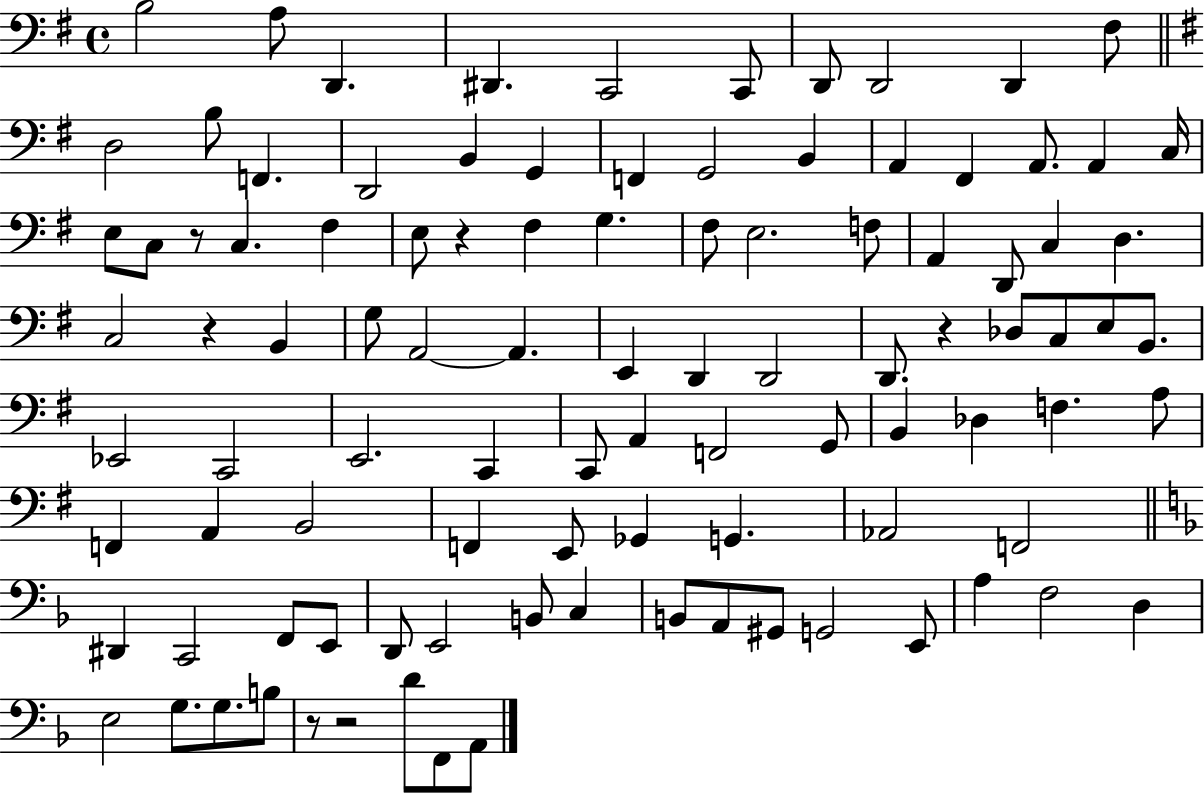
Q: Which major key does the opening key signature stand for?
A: G major